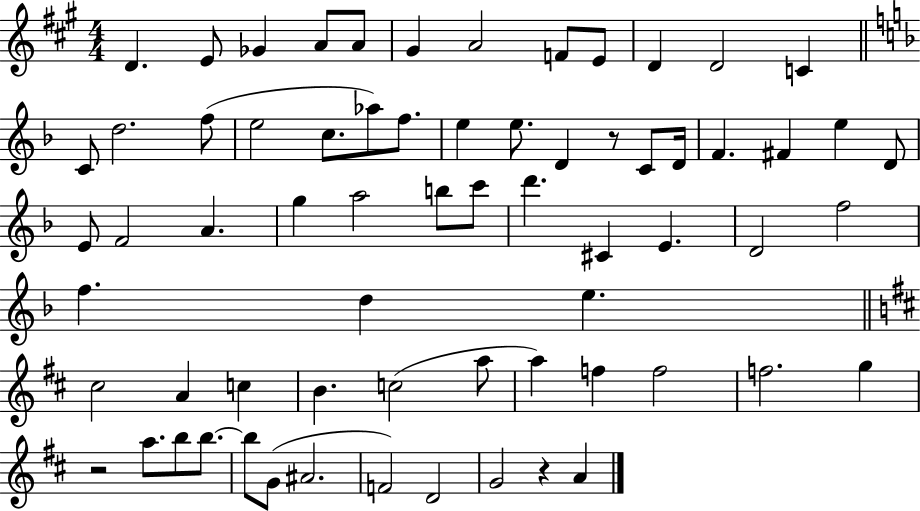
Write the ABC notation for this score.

X:1
T:
M:4/4
L:1/8
K:A
D3 E _G2 A A | G2 A4 =F E | D2 D4 =C2 ||
K:F
C d6 (f | e4 c3/2 _a) f3/2 | e2 e3/2 D2 z C D/2 | F3 ^F2 e2 D |
E F4 A3 | g2 a4 =b c' | d'3 ^C2 E3 | D4 f4 |
f3 d2 e3 ||
K:Bm
c4 A2 =c2 | B3 (=c4 a | a2) =f2 =f4 | =f6 g2 |
z4 a3/2 b b3/2- | b (G ^A6 | =F4) D4 | G4 z2 A2 |]